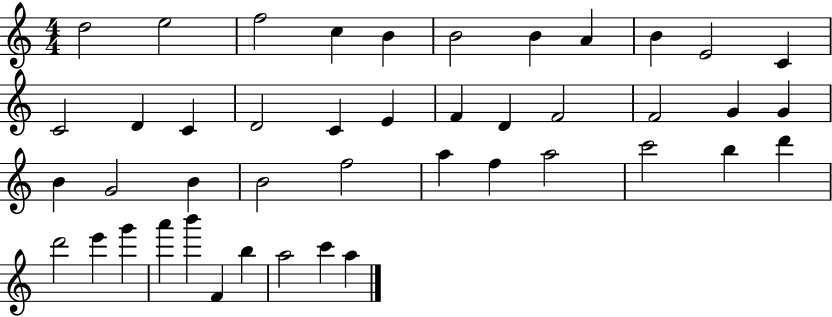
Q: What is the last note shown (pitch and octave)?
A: A5